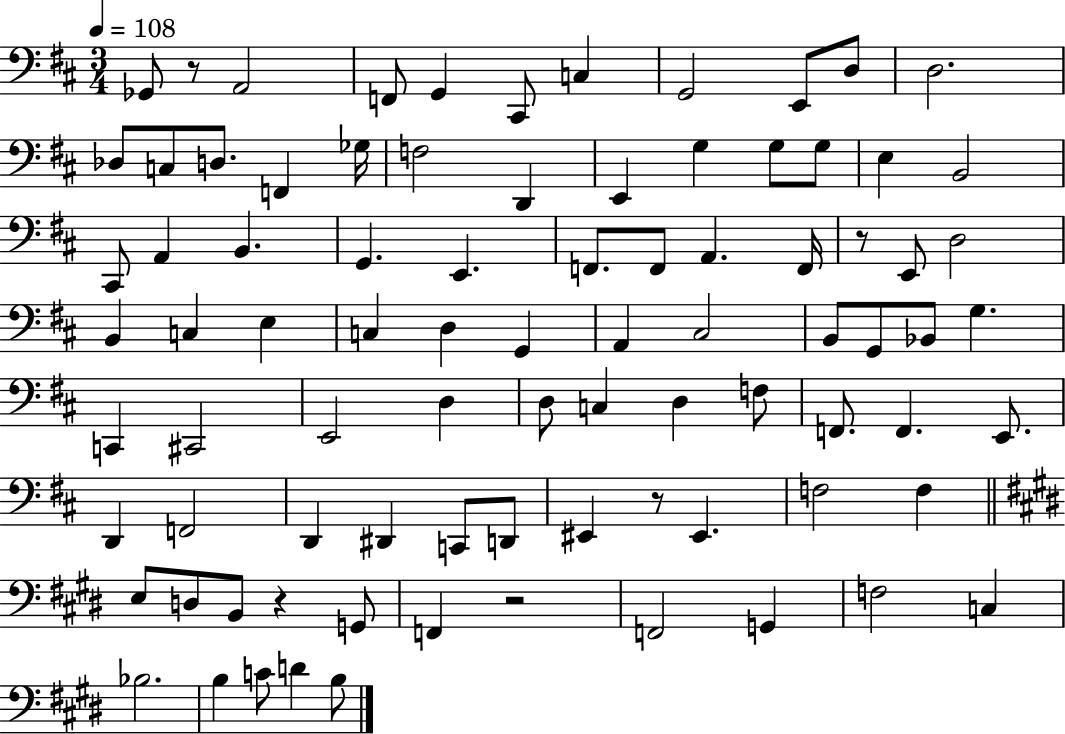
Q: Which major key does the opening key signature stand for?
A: D major